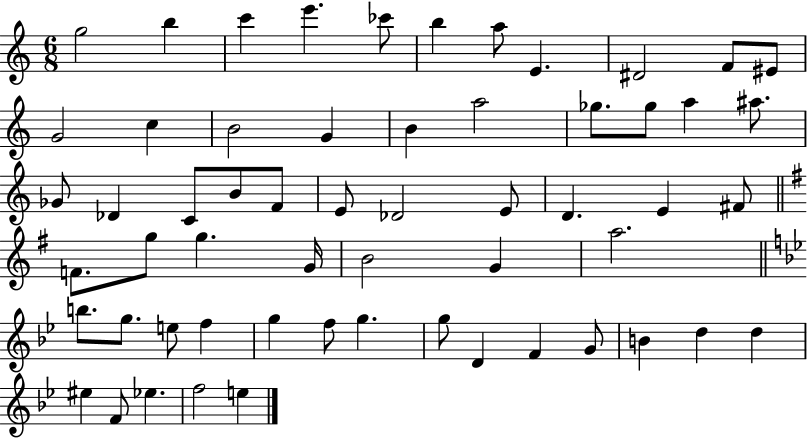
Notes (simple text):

G5/h B5/q C6/q E6/q. Cb6/e B5/q A5/e E4/q. D#4/h F4/e E#4/e G4/h C5/q B4/h G4/q B4/q A5/h Gb5/e. Gb5/e A5/q A#5/e. Gb4/e Db4/q C4/e B4/e F4/e E4/e Db4/h E4/e D4/q. E4/q F#4/e F4/e. G5/e G5/q. G4/s B4/h G4/q A5/h. B5/e. G5/e. E5/e F5/q G5/q F5/e G5/q. G5/e D4/q F4/q G4/e B4/q D5/q D5/q E#5/q F4/e Eb5/q. F5/h E5/q